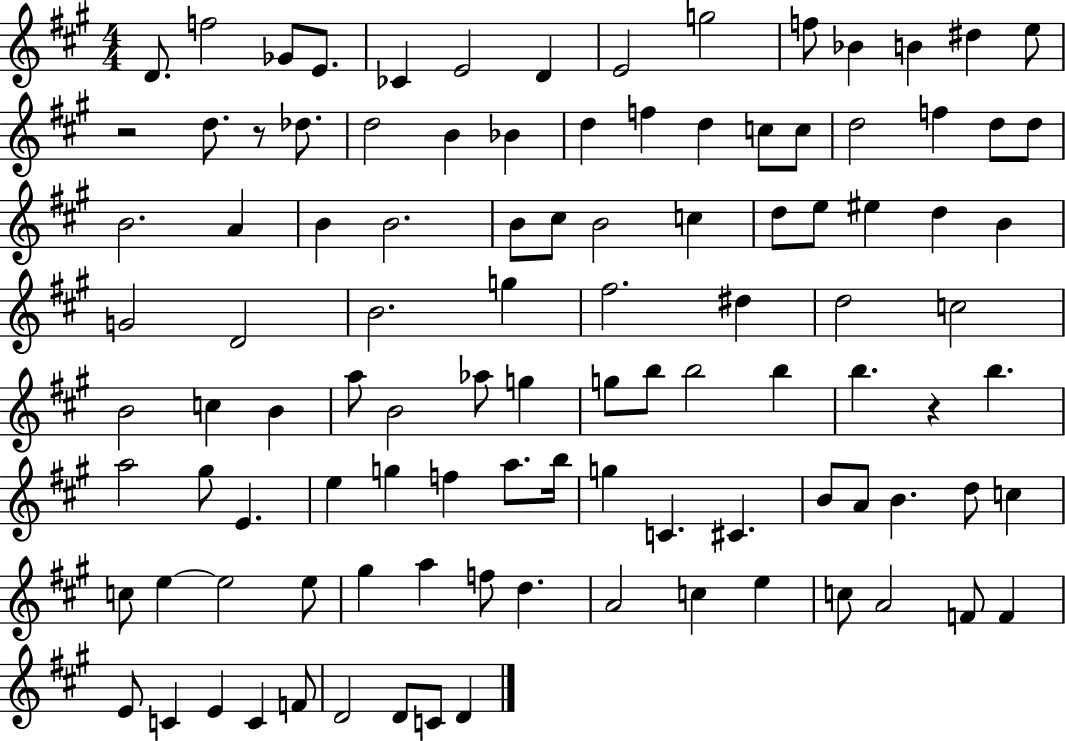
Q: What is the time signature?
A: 4/4